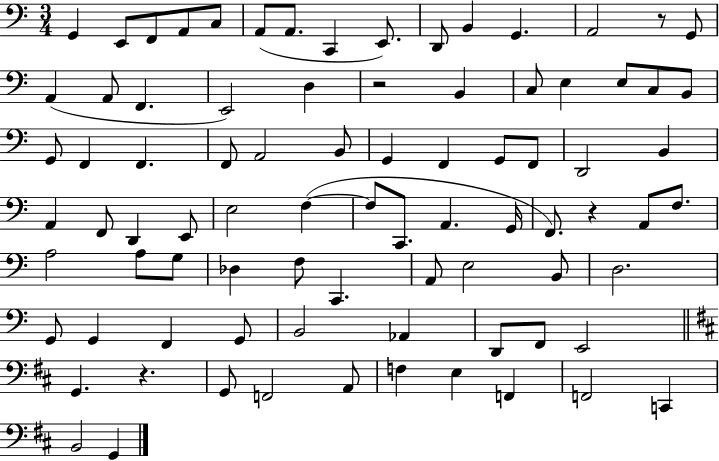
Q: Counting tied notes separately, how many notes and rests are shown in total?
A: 84